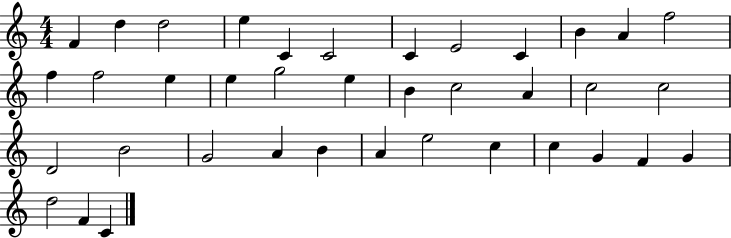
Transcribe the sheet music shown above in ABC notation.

X:1
T:
M:4/4
L:1/8
K:C
F2 d2 d4 | e2 C2 C4 | C2 E4 C2 | B2 A2 f4 |
f2 f4 e2 | e2 g4 e2 | B2 c4 A2 | c4 c4 |
D4 B4 | G4 A2 B2 | A2 e4 c2 | c2 G2 F2 G2 |
d4 F2 C2 |]